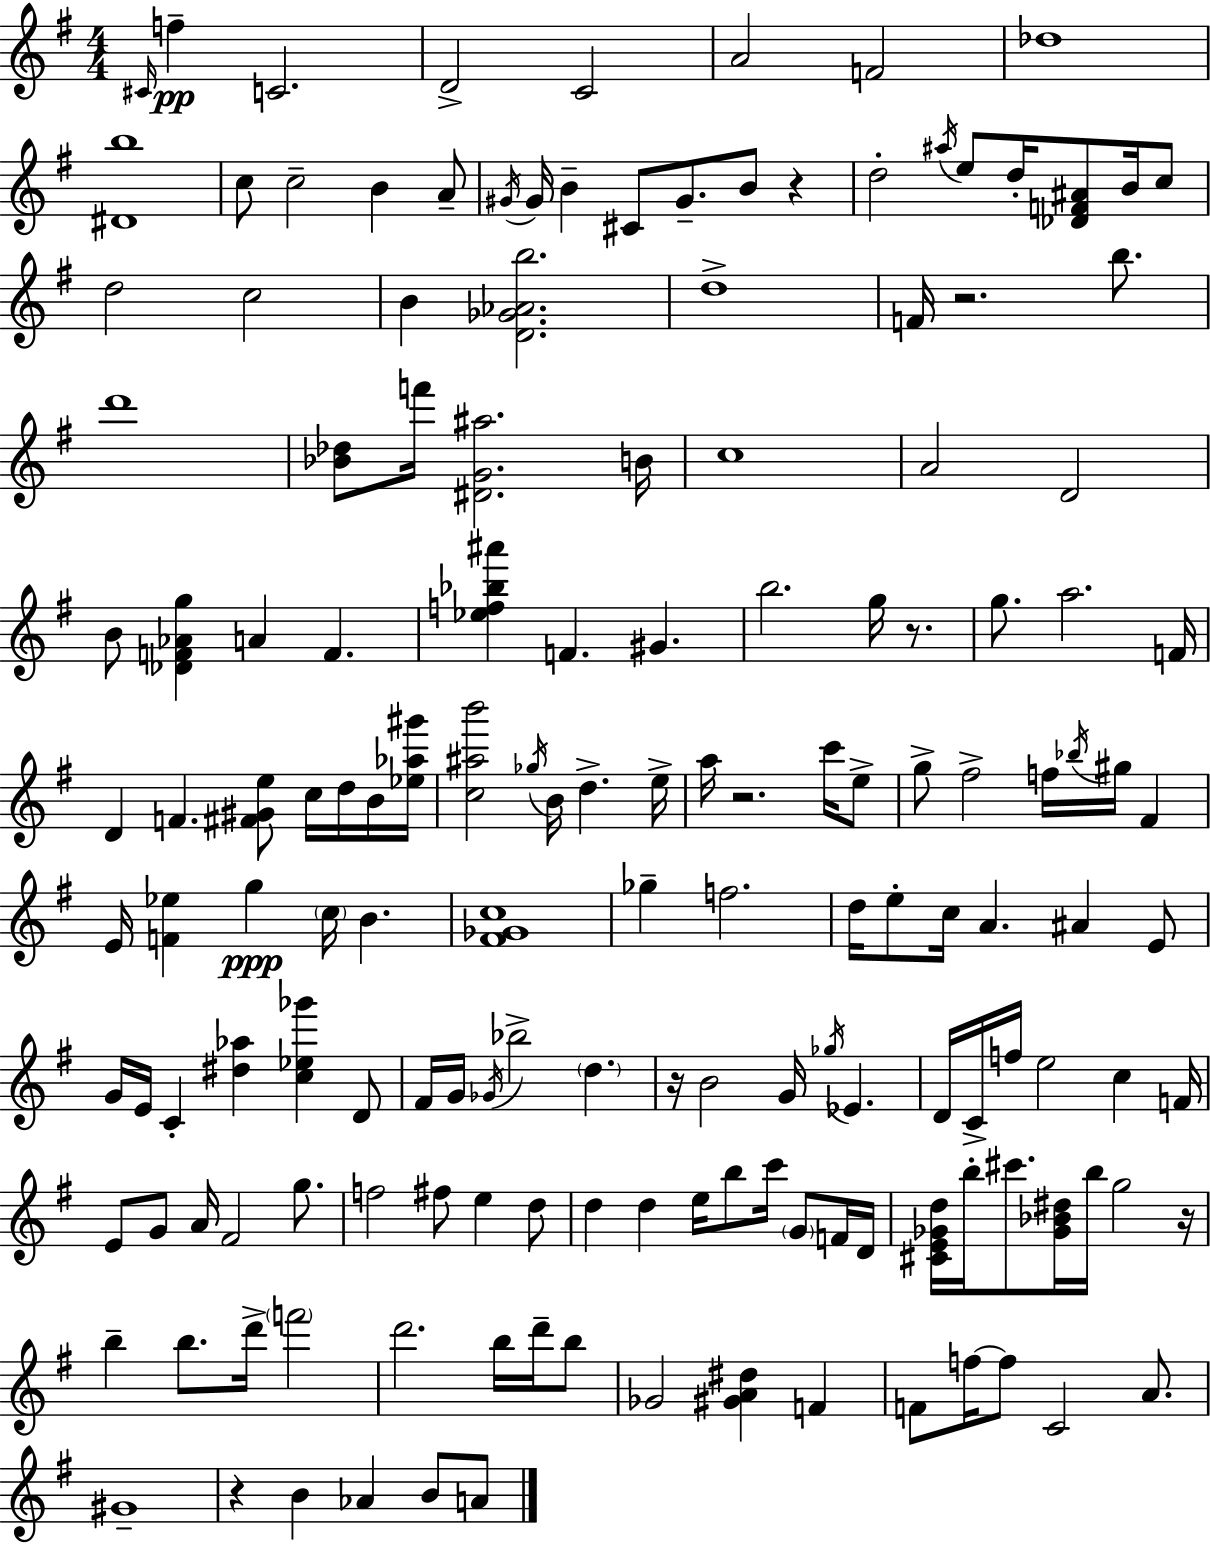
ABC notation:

X:1
T:
M:4/4
L:1/8
K:G
{^C/2} !pp!!tenuto!=f2 =C6 | !accent!D4 C4 | A4 =F4 | _d8 |
[^Db]8 | c !tenuto!c4 B2 !tenuto!A | {/^G/2} ^G/2 !tenuto!B2 ^C !tenuto!^G3/2 B z2 | .d4 {/^a/2} e .d/2 [_D=F^A] B/2 c |
d4 c4 | B2 [D_G_Ab]6 | !accent!d8 | =F/2 z6 b3/2 |
d'8 | [_B_d] =f'/2 [^DG^a]6 =B/2 | c8 | A4 D4 |
B [_D=F_Ag]2 =A2 =F3 | [_e=f_b^a']2 =F3 ^G3 | b6 g/2 z3/2 | g3/2 a6 =F/2 |
D2 =F3 [^F^Ge] c/2 d/2 B/2 [_e_a^g']/2 | [c^ab']4 {/_g/2} B/2 !accent!d3 !accent!e/2 | a/2 z6 c'/2 !accent!e | !accent!g !accent!f4 =f/2 {/_b/2} ^g/2 ^F2 |
E/2 [=F_e]2 !ppp!g2 c/2 B3 | [F_Gc]8 | !tenuto!_g2 =f6 | d/2 .e c/2 A3 ^A2 E |
G/2 E/2 .C2 [^d_a]2 [c_e_g']2 =D | F/2 G/2 {/_G/2} !accent!_b4 d3 | z/2 B4 G/2 {/_g/2} _E3 | D/2 !accent!C/2 =f/2 e4 c2 =F/2 |
E G A/2 F4 g3/2 | =f4 ^f e2 d | d2 d2 e/2 b c'/2 G =F/2 D/2 | [^CE_Gd]/2 .b/2 ^c'3/2 [_G_B^d]/2 =b/2 =g4 z/2 |
!tenuto!b2 b3/2 !accent!d'/2 =f'4 | d'6 b/2 !tenuto!d'/2 b | _G4 [^GA^d]2 =F2 | =F =f/2- =f C4 A3/2 |
!tenuto!^G8 | z2 B2 _A2 B =A |]